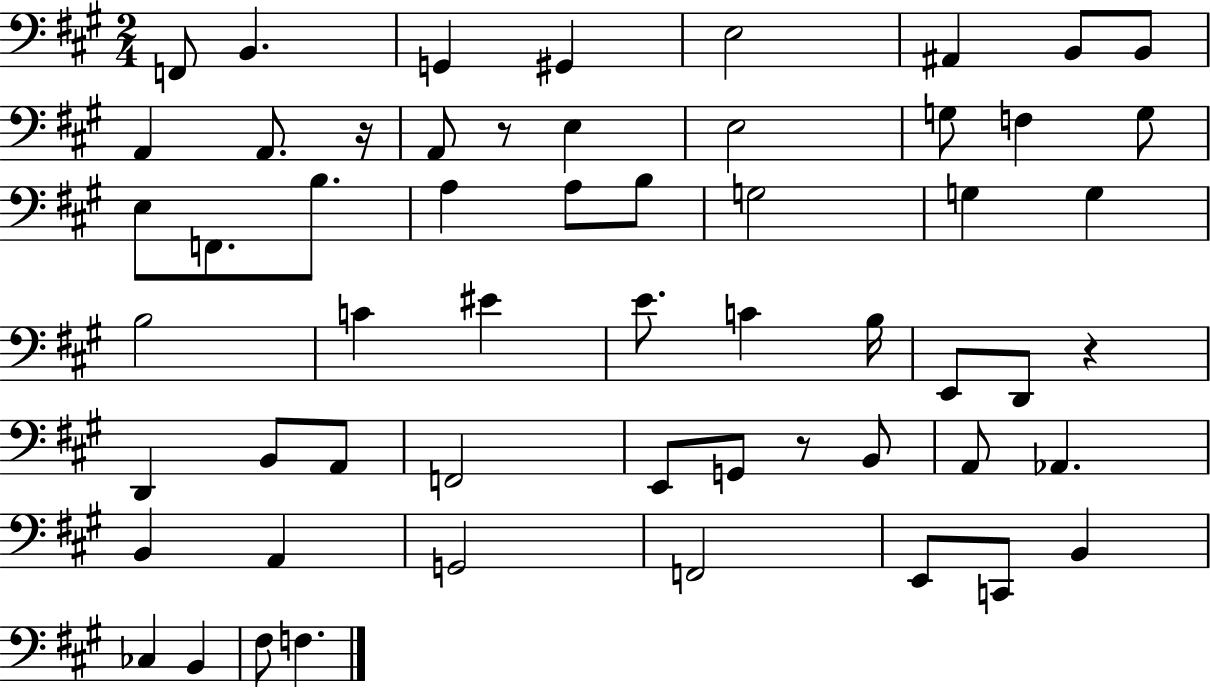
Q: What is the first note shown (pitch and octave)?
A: F2